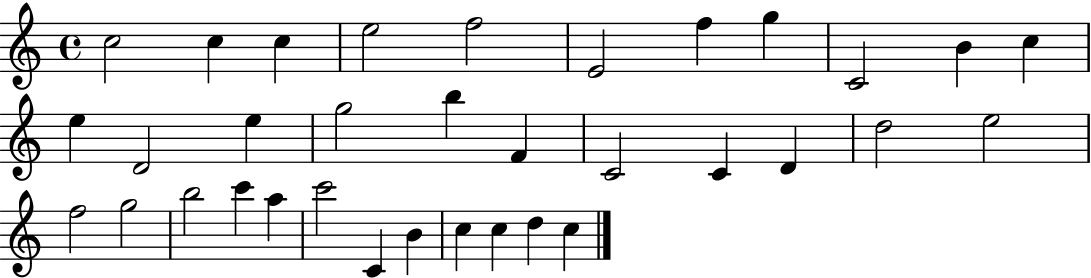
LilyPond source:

{
  \clef treble
  \time 4/4
  \defaultTimeSignature
  \key c \major
  c''2 c''4 c''4 | e''2 f''2 | e'2 f''4 g''4 | c'2 b'4 c''4 | \break e''4 d'2 e''4 | g''2 b''4 f'4 | c'2 c'4 d'4 | d''2 e''2 | \break f''2 g''2 | b''2 c'''4 a''4 | c'''2 c'4 b'4 | c''4 c''4 d''4 c''4 | \break \bar "|."
}